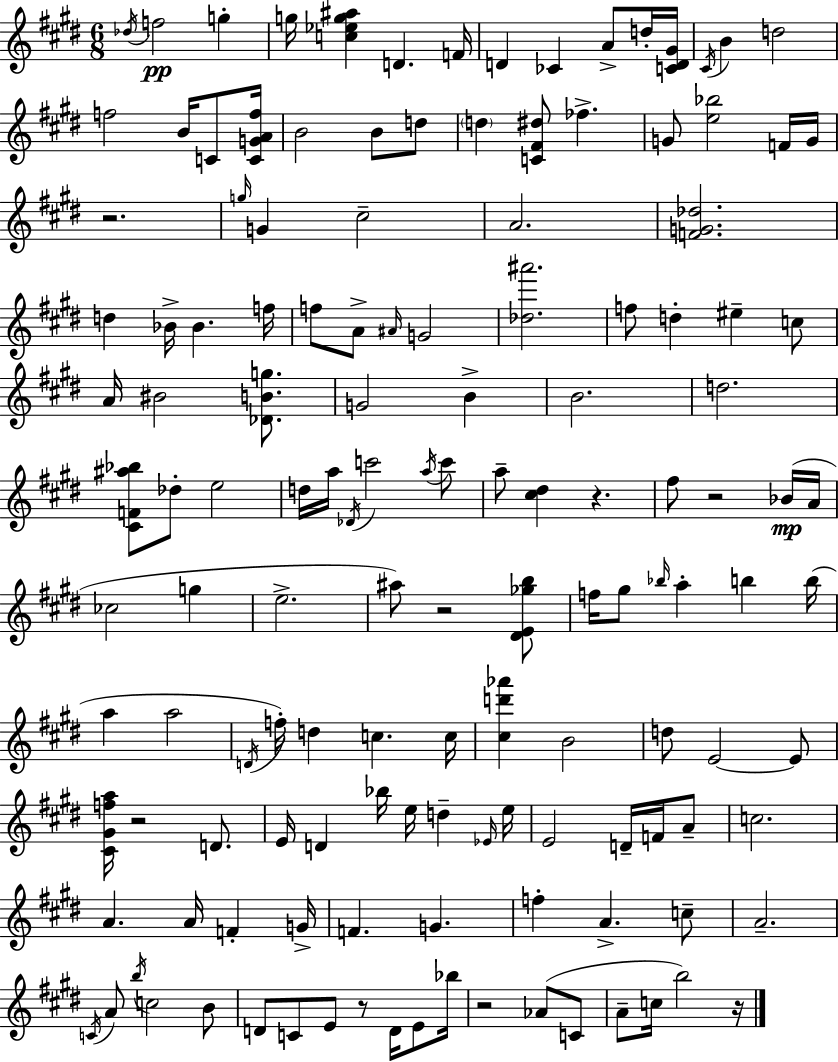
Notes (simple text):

{Db5/s} F5/h G5/q G5/s [C5,Eb5,G5,A#5]/q D4/q. F4/s D4/q Cb4/q A4/e D5/s [C4,D4,G#4]/s {C#4/s} B4/q D5/h F5/h B4/s C4/e [C4,G4,A4,F5]/s B4/h B4/e D5/e D5/q [C4,F#4,D#5]/e Fb5/q. G4/e [E5,Bb5]/h F4/s G4/s R/h. {G5/s} G4/q C#5/h A4/h. [F4,G4,Db5]/h. D5/q Bb4/s Bb4/q. F5/s F5/e A4/e {A#4/s} G4/h [Db5,A#6]/h. F5/e D5/q E#5/q C5/e A4/s B#4/h [Db4,B4,G5]/e. G4/h B4/q B4/h. D5/h. [C#4,F4,A#5,Bb5]/e Db5/e E5/h D5/s A5/s {Db4/s} C6/h {A5/s} C6/e A5/e [C#5,D#5]/q R/q. F#5/e R/h Bb4/s A4/s Cb5/h G5/q E5/h. A#5/e R/h [D#4,E4,Gb5,B5]/e F5/s G#5/e {Bb5/s} A5/q B5/q B5/s A5/q A5/h {D4/s} F5/s D5/q C5/q. C5/s [C#5,D6,Ab6]/q B4/h D5/e E4/h E4/e [C#4,G#4,F5,A5]/s R/h D4/e. E4/s D4/q Bb5/s E5/s D5/q {Eb4/s} E5/s E4/h D4/s F4/s A4/e C5/h. A4/q. A4/s F4/q G4/s F4/q. G4/q. F5/q A4/q. C5/e A4/h. {C4/s} A4/e {B5/s} C5/h B4/e D4/e C4/e E4/e R/e D4/s E4/e Bb5/s R/h Ab4/e C4/e A4/e C5/s B5/h R/s